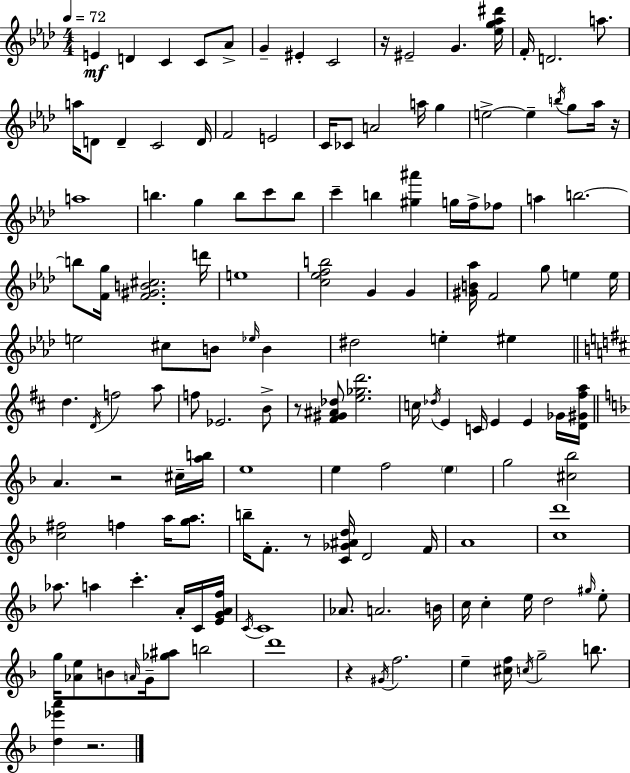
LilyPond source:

{
  \clef treble
  \numericTimeSignature
  \time 4/4
  \key aes \major
  \tempo 4 = 72
  e'4\mf d'4 c'4 c'8 aes'8-> | g'4-- eis'4-. c'2 | r16 eis'2-- g'4. <ees'' g'' aes'' dis'''>16 | f'16-. d'2. a''8. | \break a''16 d'8 d'4-- c'2 d'16 | f'2 e'2 | c'16 ces'8 a'2 a''16 g''4 | e''2->~ e''4-- \acciaccatura { b''16 } g''8 aes''16 r16 | \break a''1 | b''4. g''4 b''8 c'''8 b''8 | c'''4-- b''4 <gis'' ais'''>4 g''16 f''16-> fes''8 | a''4 b''2.~ | \break b''8 <f' g''>16 <f' gis' b' cis''>2. d'''16 | e''1 | <c'' ees'' f'' b''>2 g'4 g'4 | <gis' b' aes''>16 f'2 g''8 e''4 e''16 | \break e''2 cis''8 b'8 \grace { ees''16 } b'4 | dis''2 e''4-. eis''4 | \bar "||" \break \key d \major d''4. \acciaccatura { d'16 } f''2 a''8 | f''8 ees'2. b'8-> | r8 <fis' gis' ais' des''>8 <e'' ges'' d'''>2. | c''16 \acciaccatura { des''16 } e'4 c'16 e'4 e'4 ges'16 <d' gis' fis'' a''>16 | \break \bar "||" \break \key f \major a'4. r2 cis''16-- <a'' b''>16 | e''1 | e''4 f''2 \parenthesize e''4 | g''2 <cis'' bes''>2 | \break <c'' fis''>2 f''4 a''16 <g'' a''>8. | b''16-- f'8.-. r8 <c' ges' ais' d''>16 d'2 f'16 | a'1 | <c'' d'''>1 | \break aes''8. a''4 c'''4.-. a'16-. c'16 <e' g' a' f''>16 | \acciaccatura { c'16 } c'1 | aes'8. a'2. b'16 | c''16 c''4-. e''16 d''2 \grace { gis''16 } e''8-. | \break g''16 <aes' e''>8 b'8 \grace { a'16 } g'16-- <ges'' ais''>8 b''2 | d'''1 | r4 \acciaccatura { gis'16 } f''2. | e''4-- <cis'' f''>16 \acciaccatura { c''16 } g''2-- b''8. | \break <d'' ees''' a'''>4 r2. | \bar "|."
}